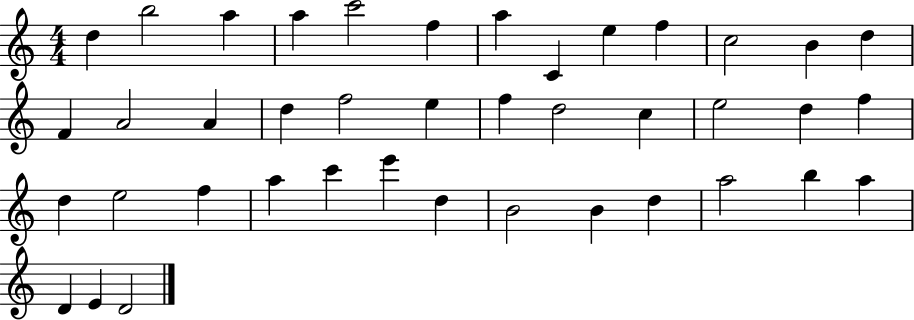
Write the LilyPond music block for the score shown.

{
  \clef treble
  \numericTimeSignature
  \time 4/4
  \key c \major
  d''4 b''2 a''4 | a''4 c'''2 f''4 | a''4 c'4 e''4 f''4 | c''2 b'4 d''4 | \break f'4 a'2 a'4 | d''4 f''2 e''4 | f''4 d''2 c''4 | e''2 d''4 f''4 | \break d''4 e''2 f''4 | a''4 c'''4 e'''4 d''4 | b'2 b'4 d''4 | a''2 b''4 a''4 | \break d'4 e'4 d'2 | \bar "|."
}